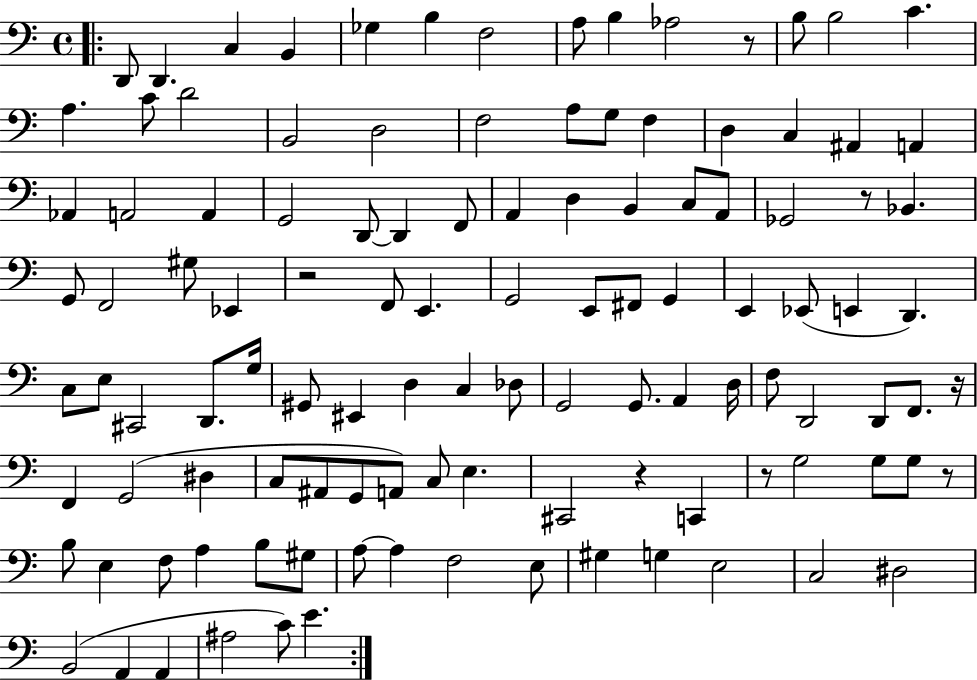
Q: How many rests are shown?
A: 7